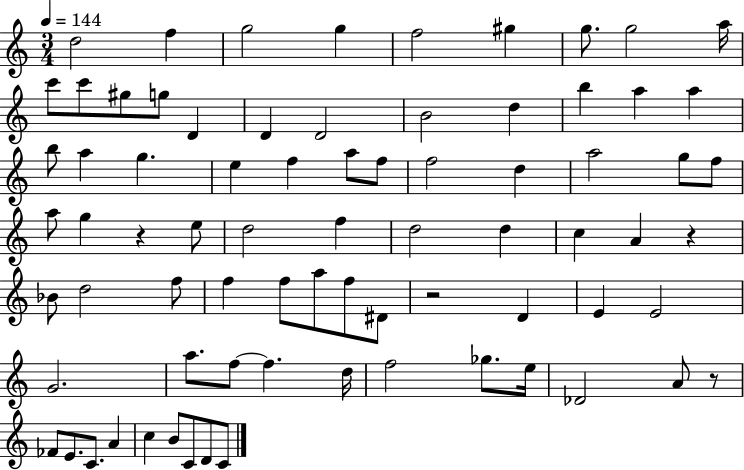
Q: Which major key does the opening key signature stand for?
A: C major